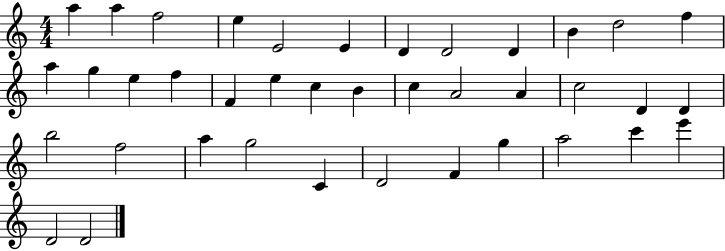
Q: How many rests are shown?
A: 0